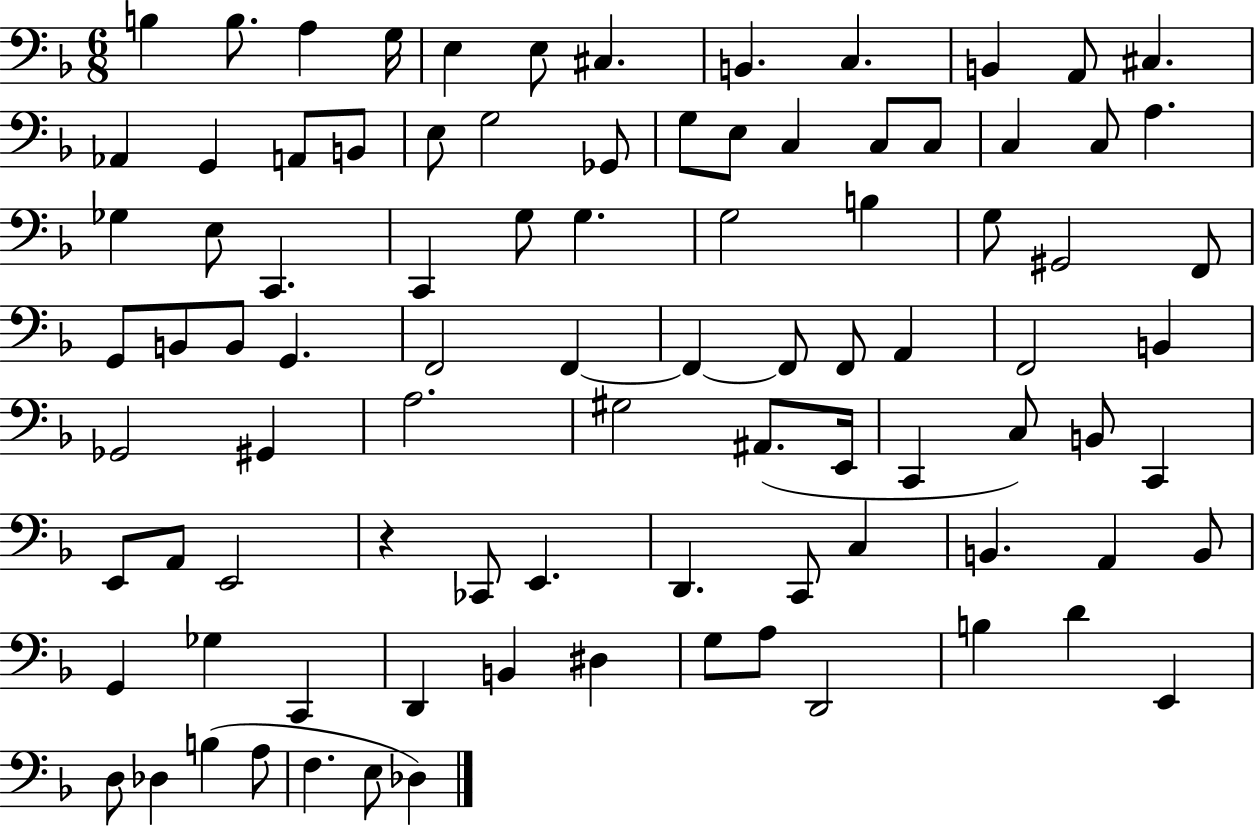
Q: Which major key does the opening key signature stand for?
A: F major